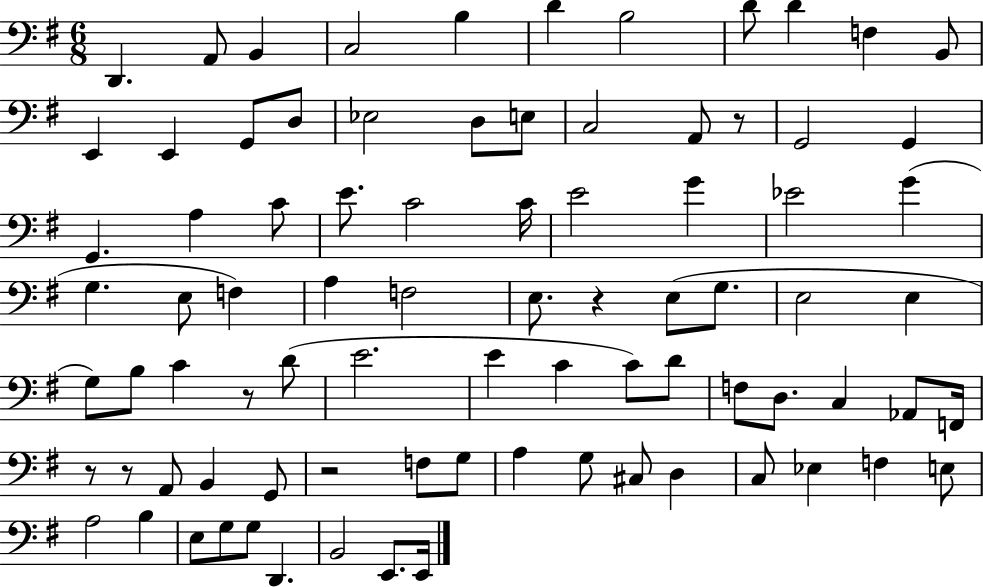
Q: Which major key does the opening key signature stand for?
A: G major